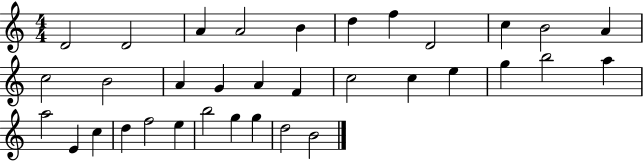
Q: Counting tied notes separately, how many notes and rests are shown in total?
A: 34